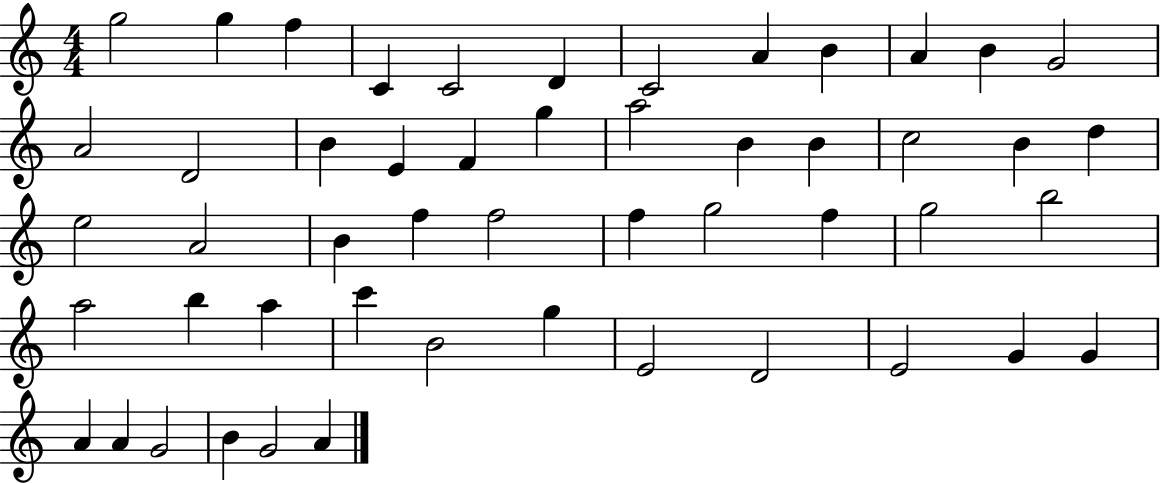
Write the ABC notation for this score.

X:1
T:
M:4/4
L:1/8
K:C
g4 g2 f2 | C2 C4 D2 | C4 A2 B2 | A2 B2 G4 |
A4 D4 | B2 E2 F2 g2 | a4 B2 B2 | c4 B2 d2 |
e4 A4 | B2 f2 f4 | f2 g4 f2 | g4 b4 |
a4 b2 a2 | c'2 B4 g2 | E4 D4 | E4 G2 G2 |
A2 A2 G4 | B2 G4 A2 |]